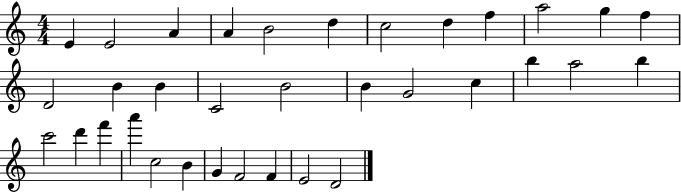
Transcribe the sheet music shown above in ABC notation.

X:1
T:
M:4/4
L:1/8
K:C
E2 E4 A2 | A2 B4 d2 | c4 d2 f2 | a4 g2 f2 |
D4 B2 B2 | C4 B4 | B2 G4 c2 | b2 a4 b2 |
c'4 d'2 f'2 | a'2 c4 B2 | G2 F4 F2 | E4 D4 |]